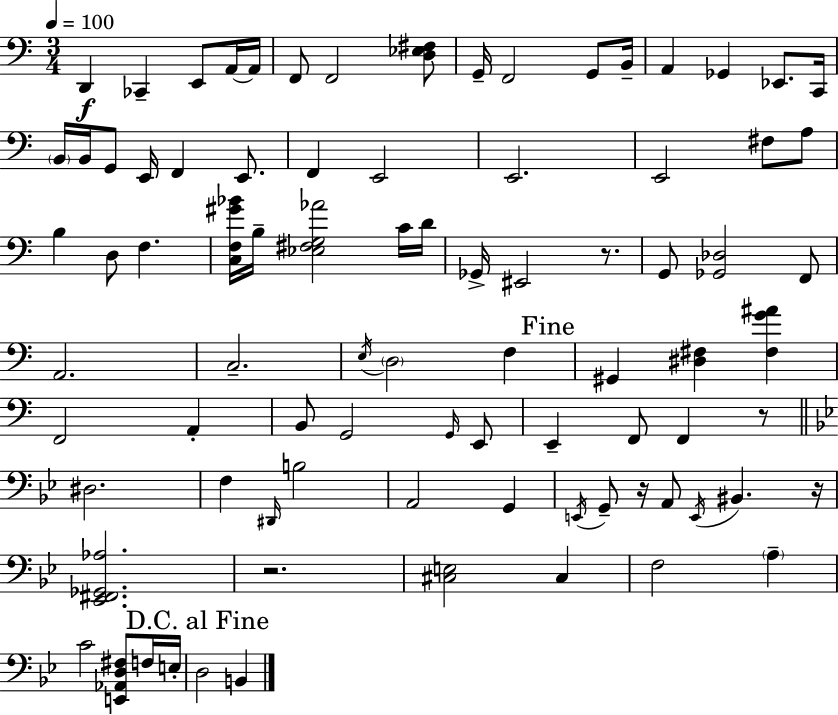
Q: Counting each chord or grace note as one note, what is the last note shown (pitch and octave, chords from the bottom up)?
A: B2